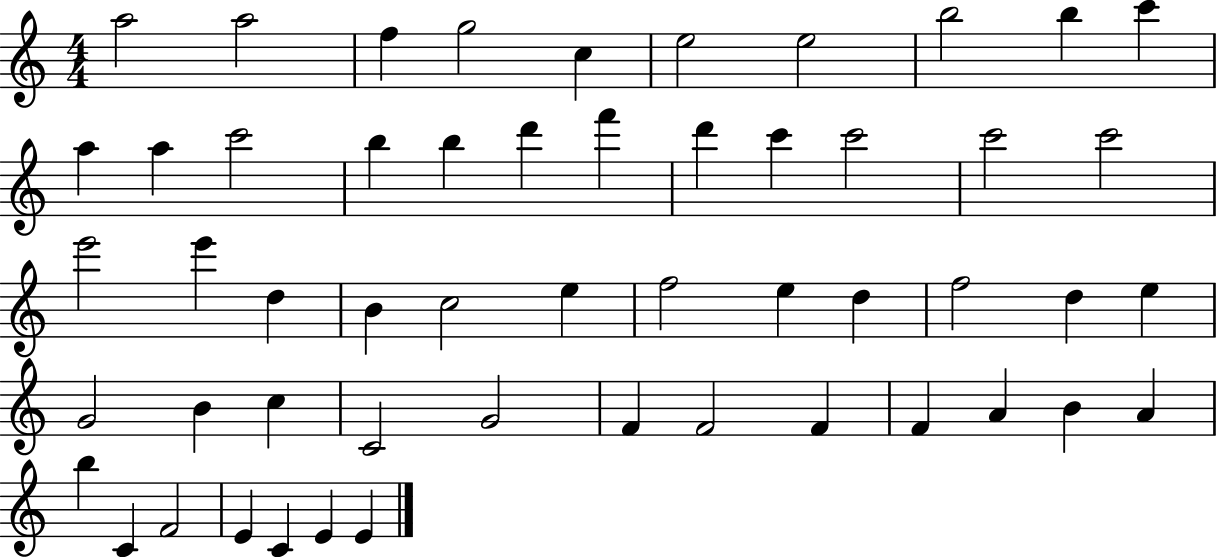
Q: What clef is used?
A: treble